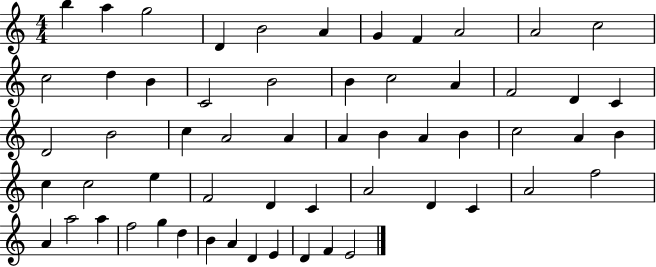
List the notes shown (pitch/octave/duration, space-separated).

B5/q A5/q G5/h D4/q B4/h A4/q G4/q F4/q A4/h A4/h C5/h C5/h D5/q B4/q C4/h B4/h B4/q C5/h A4/q F4/h D4/q C4/q D4/h B4/h C5/q A4/h A4/q A4/q B4/q A4/q B4/q C5/h A4/q B4/q C5/q C5/h E5/q F4/h D4/q C4/q A4/h D4/q C4/q A4/h F5/h A4/q A5/h A5/q F5/h G5/q D5/q B4/q A4/q D4/q E4/q D4/q F4/q E4/h